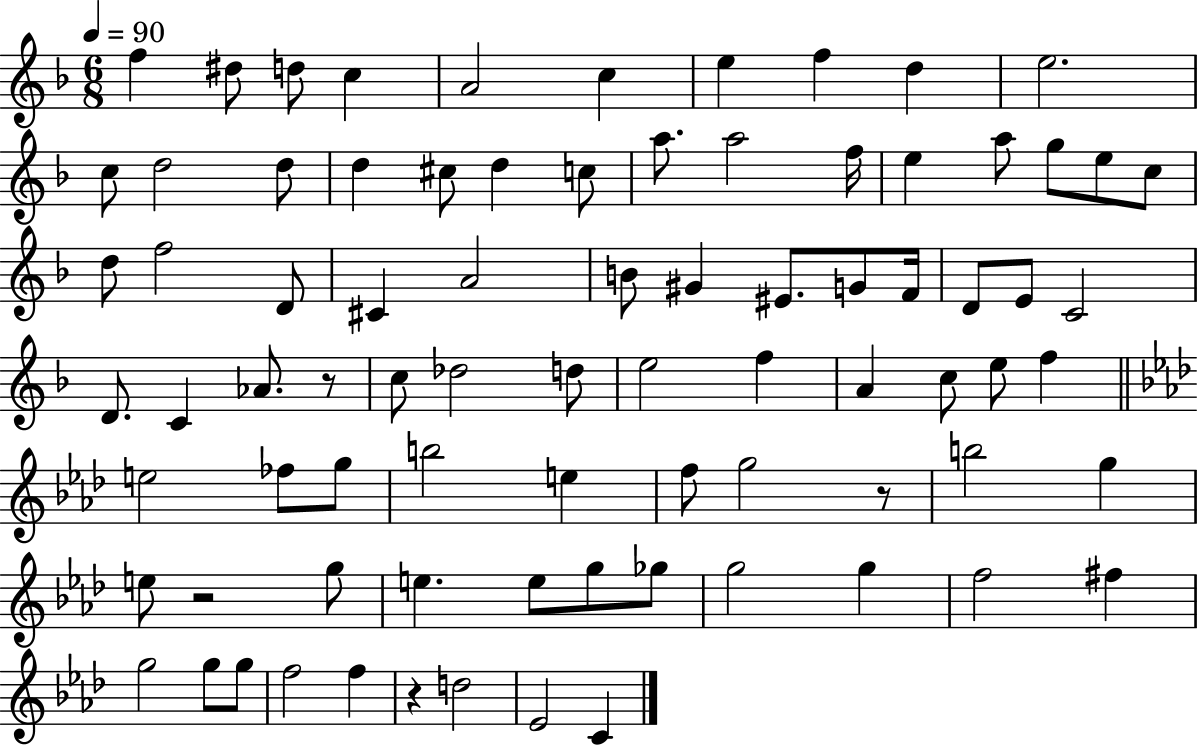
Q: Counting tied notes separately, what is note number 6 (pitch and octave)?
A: C5